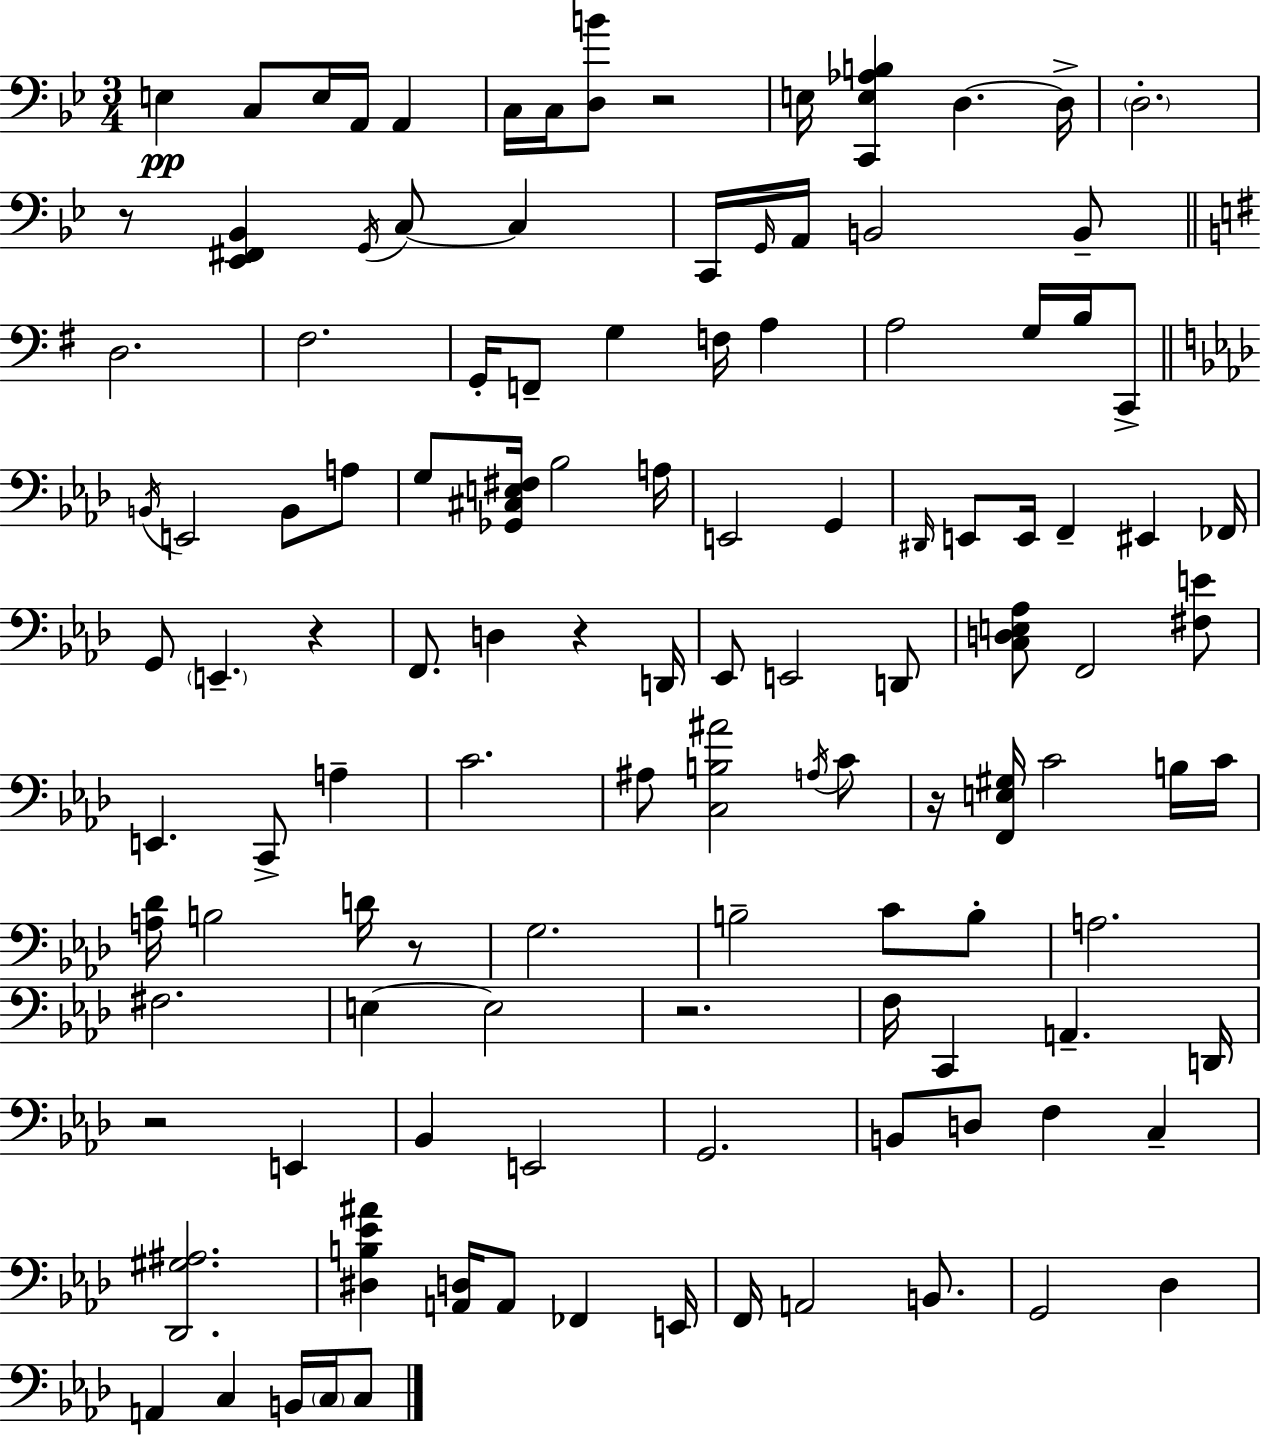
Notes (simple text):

E3/q C3/e E3/s A2/s A2/q C3/s C3/s [D3,B4]/e R/h E3/s [C2,E3,Ab3,B3]/q D3/q. D3/s D3/h. R/e [Eb2,F#2,Bb2]/q {G2/s} C3/e C3/q C2/s {G2/s} A2/s B2/h B2/e D3/h. F#3/h. G2/s F2/e G3/q F3/s A3/q A3/h G3/s B3/s C2/e {B2/s} E2/h B2/e A3/e G3/e [Gb2,C#3,E3,F#3]/s Bb3/h A3/s E2/h G2/q {D#2/s} E2/e E2/s F2/q E#2/q Fb2/s G2/e E2/q. R/q F2/e. D3/q R/q D2/s Eb2/e E2/h D2/e [C3,D3,E3,Ab3]/e F2/h [F#3,E4]/e E2/q. C2/e A3/q C4/h. A#3/e [C3,B3,A#4]/h {A3/s} C4/e R/s [F2,E3,G#3]/s C4/h B3/s C4/s [A3,Db4]/s B3/h D4/s R/e G3/h. B3/h C4/e B3/e A3/h. F#3/h. E3/q E3/h R/h. F3/s C2/q A2/q. D2/s R/h E2/q Bb2/q E2/h G2/h. B2/e D3/e F3/q C3/q [Db2,G#3,A#3]/h. [D#3,B3,Eb4,A#4]/q [A2,D3]/s A2/e Fb2/q E2/s F2/s A2/h B2/e. G2/h Db3/q A2/q C3/q B2/s C3/s C3/e